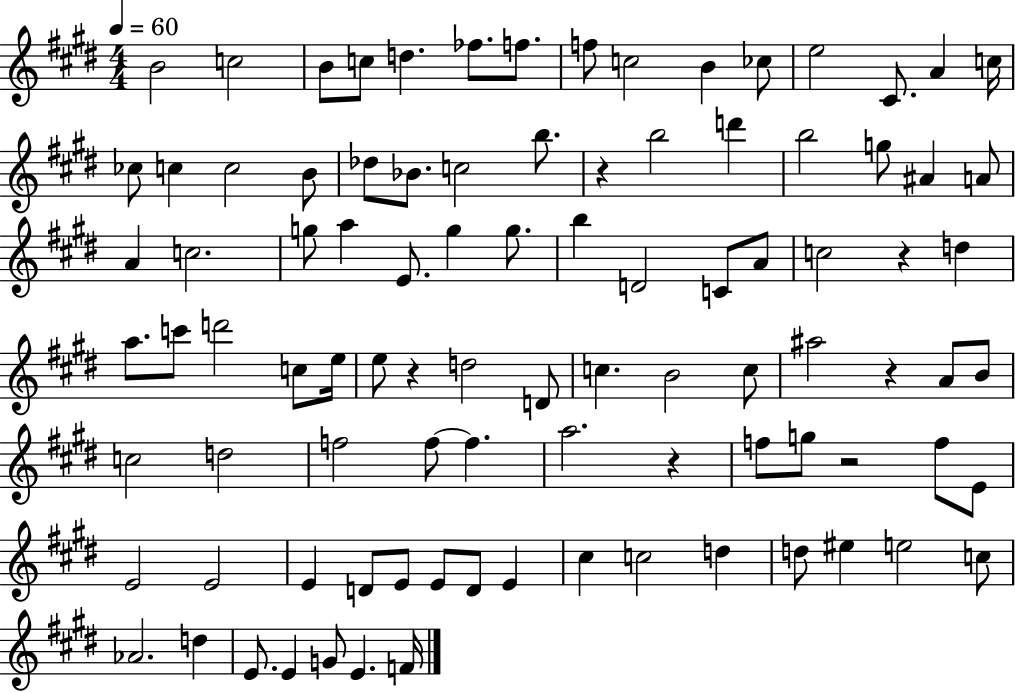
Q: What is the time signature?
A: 4/4